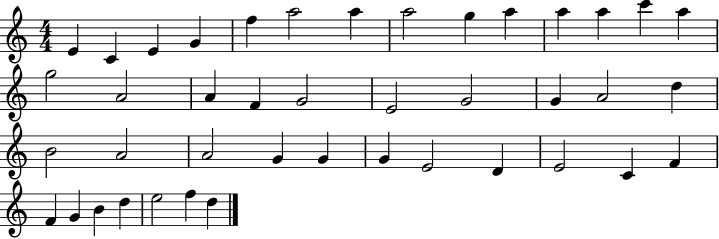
E4/q C4/q E4/q G4/q F5/q A5/h A5/q A5/h G5/q A5/q A5/q A5/q C6/q A5/q G5/h A4/h A4/q F4/q G4/h E4/h G4/h G4/q A4/h D5/q B4/h A4/h A4/h G4/q G4/q G4/q E4/h D4/q E4/h C4/q F4/q F4/q G4/q B4/q D5/q E5/h F5/q D5/q